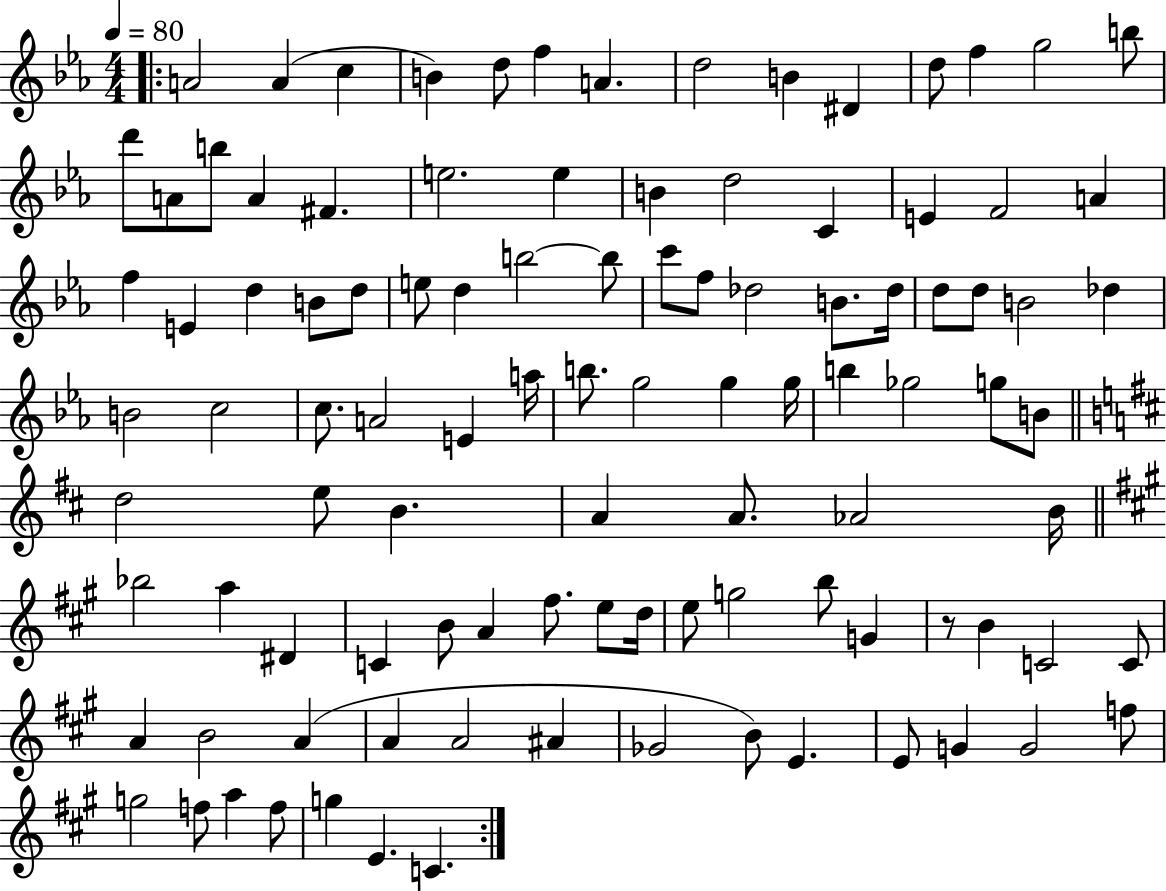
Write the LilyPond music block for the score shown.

{
  \clef treble
  \numericTimeSignature
  \time 4/4
  \key ees \major
  \tempo 4 = 80
  \repeat volta 2 { \bar ".|:" a'2 a'4( c''4 | b'4) d''8 f''4 a'4. | d''2 b'4 dis'4 | d''8 f''4 g''2 b''8 | \break d'''8 a'8 b''8 a'4 fis'4. | e''2. e''4 | b'4 d''2 c'4 | e'4 f'2 a'4 | \break f''4 e'4 d''4 b'8 d''8 | e''8 d''4 b''2~ b''8 | c'''8 f''8 des''2 b'8. des''16 | d''8 d''8 b'2 des''4 | \break b'2 c''2 | c''8. a'2 e'4 a''16 | b''8. g''2 g''4 g''16 | b''4 ges''2 g''8 b'8 | \break \bar "||" \break \key d \major d''2 e''8 b'4. | a'4 a'8. aes'2 b'16 | \bar "||" \break \key a \major bes''2 a''4 dis'4 | c'4 b'8 a'4 fis''8. e''8 d''16 | e''8 g''2 b''8 g'4 | r8 b'4 c'2 c'8 | \break a'4 b'2 a'4( | a'4 a'2 ais'4 | ges'2 b'8) e'4. | e'8 g'4 g'2 f''8 | \break g''2 f''8 a''4 f''8 | g''4 e'4. c'4. | }
}